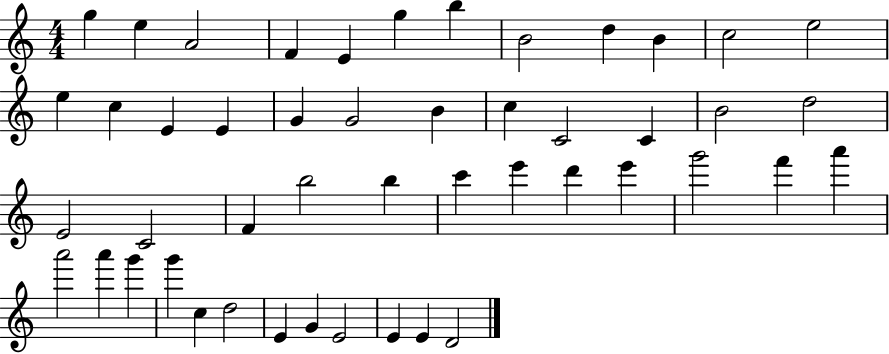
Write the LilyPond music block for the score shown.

{
  \clef treble
  \numericTimeSignature
  \time 4/4
  \key c \major
  g''4 e''4 a'2 | f'4 e'4 g''4 b''4 | b'2 d''4 b'4 | c''2 e''2 | \break e''4 c''4 e'4 e'4 | g'4 g'2 b'4 | c''4 c'2 c'4 | b'2 d''2 | \break e'2 c'2 | f'4 b''2 b''4 | c'''4 e'''4 d'''4 e'''4 | g'''2 f'''4 a'''4 | \break a'''2 a'''4 g'''4 | g'''4 c''4 d''2 | e'4 g'4 e'2 | e'4 e'4 d'2 | \break \bar "|."
}